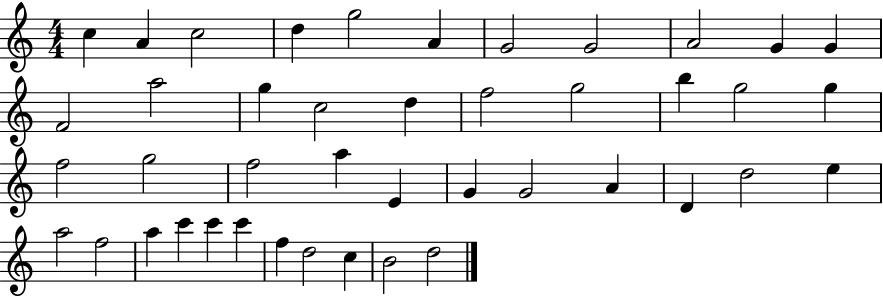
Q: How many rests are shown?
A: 0